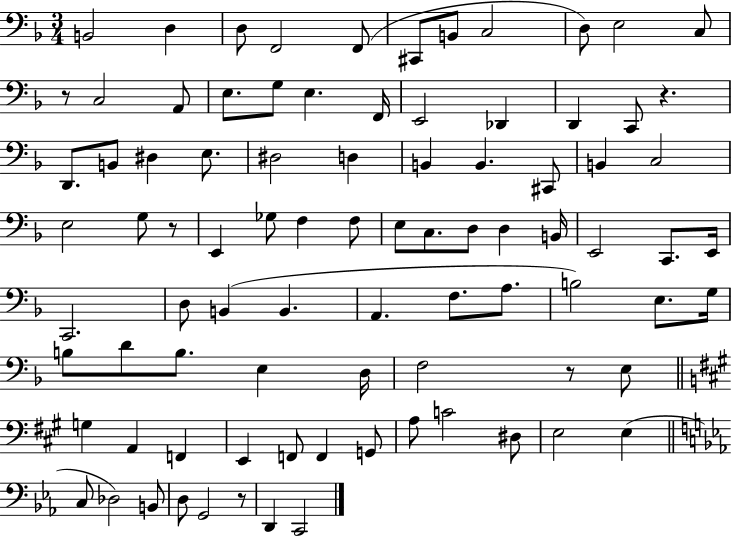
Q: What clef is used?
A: bass